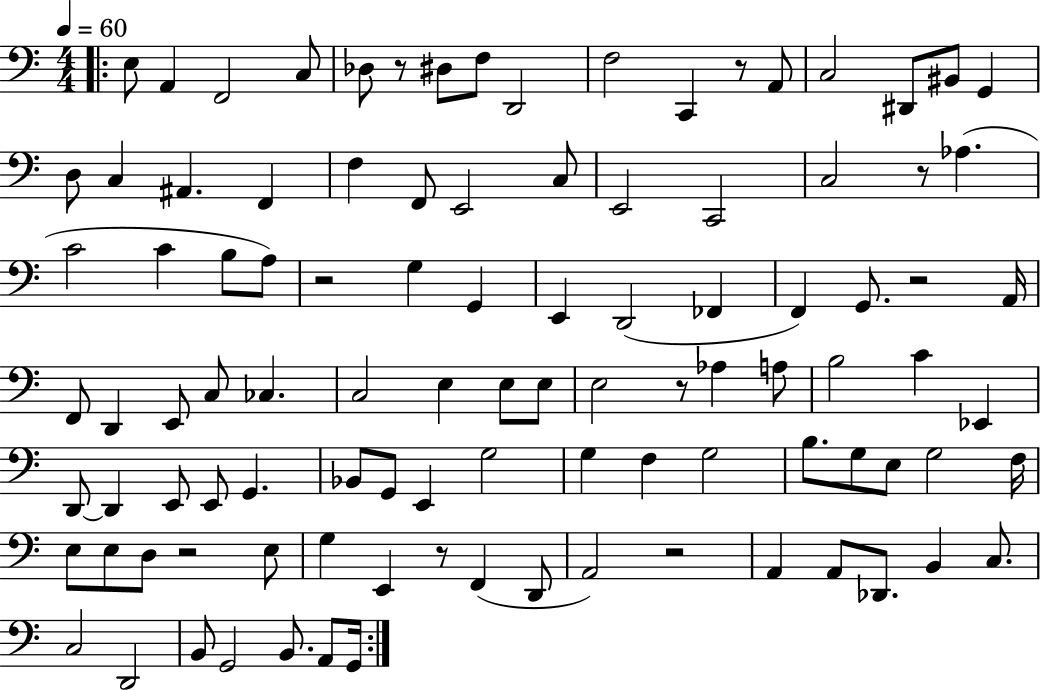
{
  \clef bass
  \numericTimeSignature
  \time 4/4
  \key c \major
  \tempo 4 = 60
  \repeat volta 2 { \bar ".|:" e8 a,4 f,2 c8 | des8 r8 dis8 f8 d,2 | f2 c,4 r8 a,8 | c2 dis,8 bis,8 g,4 | \break d8 c4 ais,4. f,4 | f4 f,8 e,2 c8 | e,2 c,2 | c2 r8 aes4.( | \break c'2 c'4 b8 a8) | r2 g4 g,4 | e,4 d,2( fes,4 | f,4) g,8. r2 a,16 | \break f,8 d,4 e,8 c8 ces4. | c2 e4 e8 e8 | e2 r8 aes4 a8 | b2 c'4 ees,4 | \break d,8~ d,4 e,8 e,8 g,4. | bes,8 g,8 e,4 g2 | g4 f4 g2 | b8. g8 e8 g2 f16 | \break e8 e8 d8 r2 e8 | g4 e,4 r8 f,4( d,8 | a,2) r2 | a,4 a,8 des,8. b,4 c8. | \break c2 d,2 | b,8 g,2 b,8. a,8 g,16 | }
}